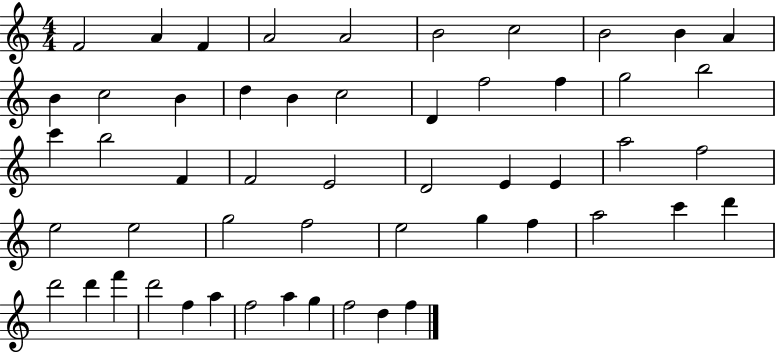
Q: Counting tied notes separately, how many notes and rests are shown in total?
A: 53